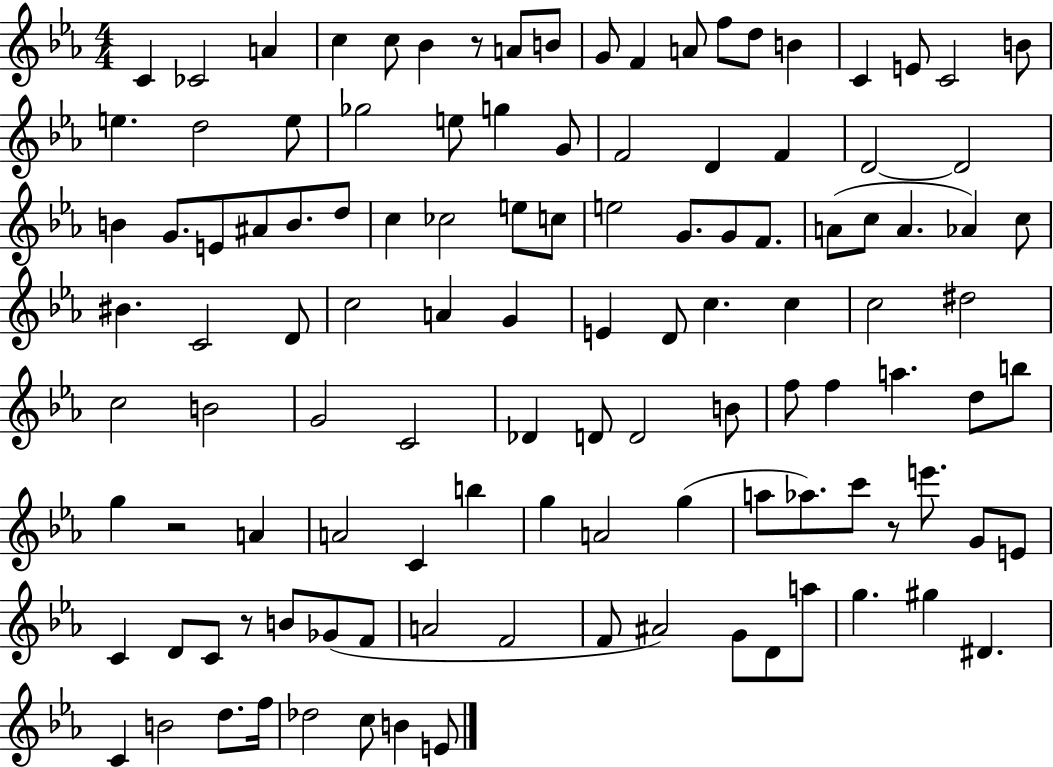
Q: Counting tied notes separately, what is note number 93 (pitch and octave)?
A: Gb4